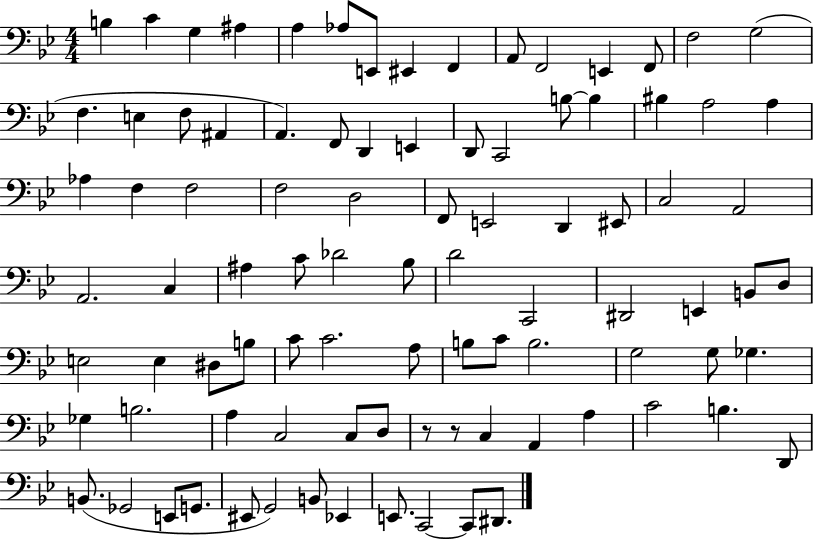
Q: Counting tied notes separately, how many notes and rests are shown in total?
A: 92